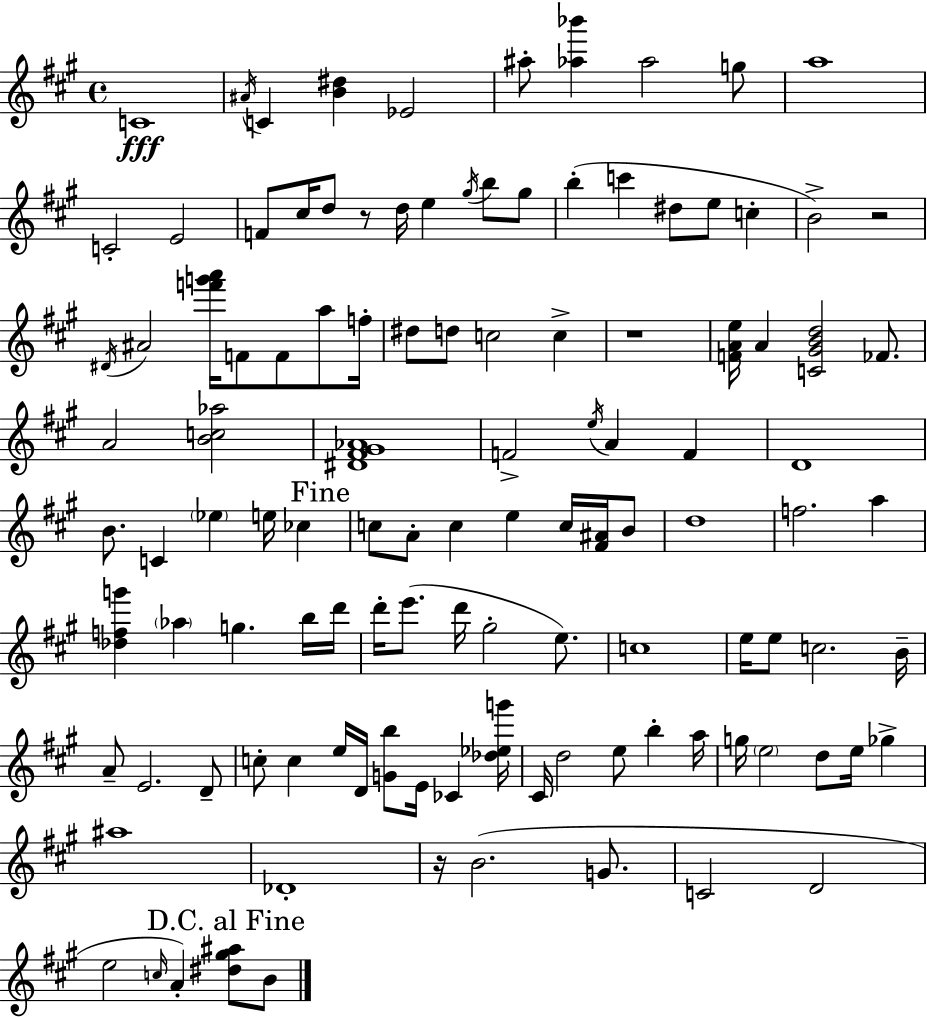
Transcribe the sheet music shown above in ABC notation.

X:1
T:
M:C
L:1/8
K:A
!fff!=C8 | {/^A/2} =C2 [B^d]2 _E4 | .^a [_a_b']2 _a4 =g | a8 |
.=C4 E4 | =F c/2 d z d/2 e2 {/g/2} b g | (.b2 =c'2 ^d e .=c2 | !accent!B4) z4 |
{/^D/2} ^A4 [=f'=g'=a']/2 =F =F =a .=f/2 | ^d =d =c4 !accent!=c2 | z8 | [=FAe]/2 A2 [=CGBd]4 _F3/2 |
A4 [B=c_a]4 | [^DFG_A]8 | !accent!=F4 {/e/2} A2 =F2 | D8 |
B3/2 =C2 _e2 =e/2 _c2 "^Fine"| =c .A =c2 e2 =c/2 [F^A]/2 B | d8 | =f6 a2 |
[_d=f=g']2 _a2 =g3 b/2 =d'/2 | .d'/2 (e'3/2 d'/2 .g4 e3/2) | =c8 | e/2 e =c6 !tenuto!B/2 |
!tenuto!A E6 !tenuto!D | .=c =c2 e/2 D/2 [=Gb] E/2 _C2 [_d_e=g']/2 | C/2 d4 e .b2 a/2 | =g/2 e4 d e/2 !accent!_g2 |
^a8 | ._D8 | z/2 (B6 =G3/2 | =C4 D4 |
e4 {=c/2} .A2) [^dg^a] B "^D.C. al Fine"|]